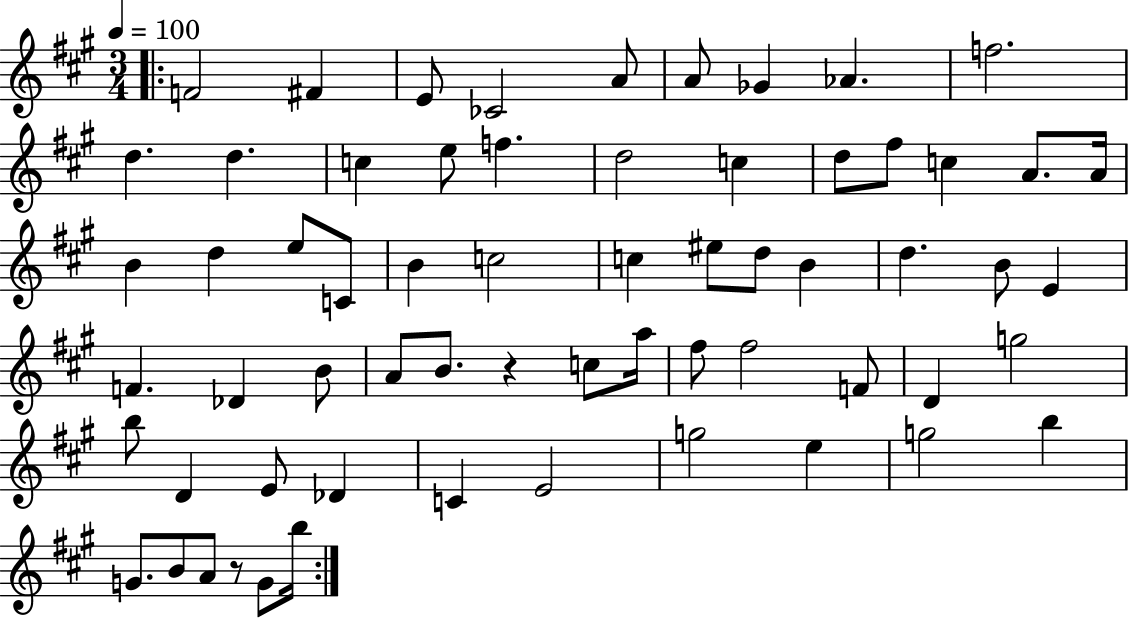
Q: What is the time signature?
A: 3/4